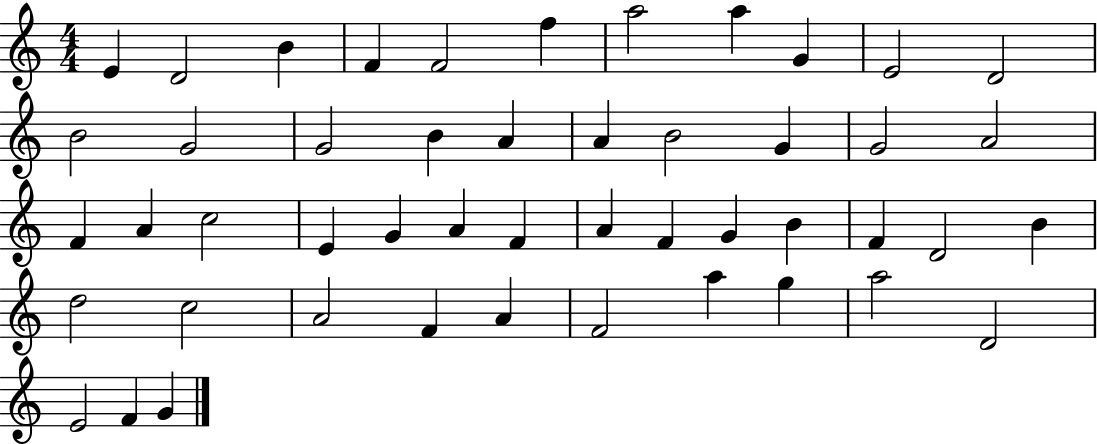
E4/q D4/h B4/q F4/q F4/h F5/q A5/h A5/q G4/q E4/h D4/h B4/h G4/h G4/h B4/q A4/q A4/q B4/h G4/q G4/h A4/h F4/q A4/q C5/h E4/q G4/q A4/q F4/q A4/q F4/q G4/q B4/q F4/q D4/h B4/q D5/h C5/h A4/h F4/q A4/q F4/h A5/q G5/q A5/h D4/h E4/h F4/q G4/q